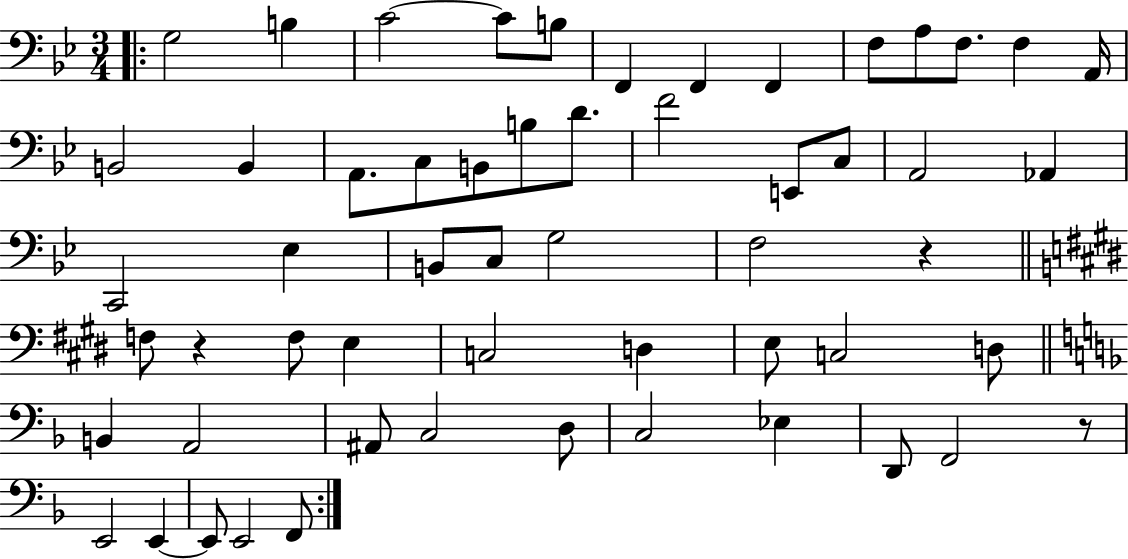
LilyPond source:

{
  \clef bass
  \numericTimeSignature
  \time 3/4
  \key bes \major
  \repeat volta 2 { \bar ".|:" g2 b4 | c'2~ c'8 b8 | f,4 f,4 f,4 | f8 a8 f8. f4 a,16 | \break b,2 b,4 | a,8. c8 b,8 b8 d'8. | f'2 e,8 c8 | a,2 aes,4 | \break c,2 ees4 | b,8 c8 g2 | f2 r4 | \bar "||" \break \key e \major f8 r4 f8 e4 | c2 d4 | e8 c2 d8 | \bar "||" \break \key d \minor b,4 a,2 | ais,8 c2 d8 | c2 ees4 | d,8 f,2 r8 | \break e,2 e,4~ | e,8 e,2 f,8 | }
}